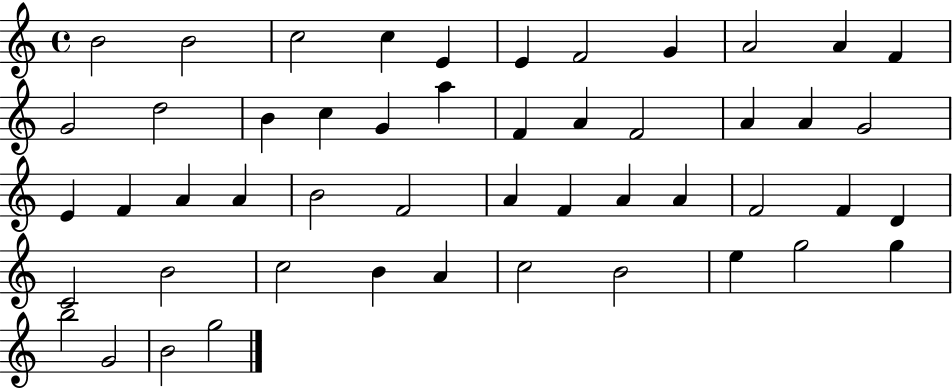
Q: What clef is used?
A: treble